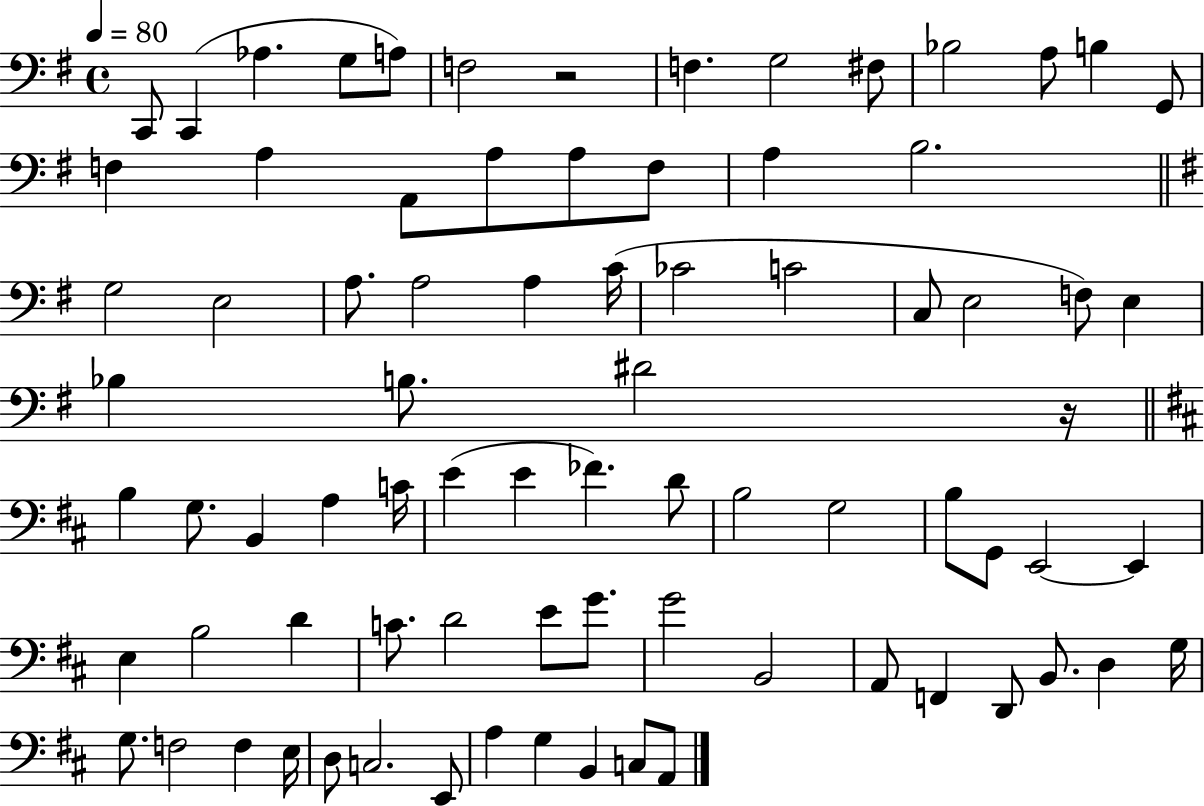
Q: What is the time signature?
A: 4/4